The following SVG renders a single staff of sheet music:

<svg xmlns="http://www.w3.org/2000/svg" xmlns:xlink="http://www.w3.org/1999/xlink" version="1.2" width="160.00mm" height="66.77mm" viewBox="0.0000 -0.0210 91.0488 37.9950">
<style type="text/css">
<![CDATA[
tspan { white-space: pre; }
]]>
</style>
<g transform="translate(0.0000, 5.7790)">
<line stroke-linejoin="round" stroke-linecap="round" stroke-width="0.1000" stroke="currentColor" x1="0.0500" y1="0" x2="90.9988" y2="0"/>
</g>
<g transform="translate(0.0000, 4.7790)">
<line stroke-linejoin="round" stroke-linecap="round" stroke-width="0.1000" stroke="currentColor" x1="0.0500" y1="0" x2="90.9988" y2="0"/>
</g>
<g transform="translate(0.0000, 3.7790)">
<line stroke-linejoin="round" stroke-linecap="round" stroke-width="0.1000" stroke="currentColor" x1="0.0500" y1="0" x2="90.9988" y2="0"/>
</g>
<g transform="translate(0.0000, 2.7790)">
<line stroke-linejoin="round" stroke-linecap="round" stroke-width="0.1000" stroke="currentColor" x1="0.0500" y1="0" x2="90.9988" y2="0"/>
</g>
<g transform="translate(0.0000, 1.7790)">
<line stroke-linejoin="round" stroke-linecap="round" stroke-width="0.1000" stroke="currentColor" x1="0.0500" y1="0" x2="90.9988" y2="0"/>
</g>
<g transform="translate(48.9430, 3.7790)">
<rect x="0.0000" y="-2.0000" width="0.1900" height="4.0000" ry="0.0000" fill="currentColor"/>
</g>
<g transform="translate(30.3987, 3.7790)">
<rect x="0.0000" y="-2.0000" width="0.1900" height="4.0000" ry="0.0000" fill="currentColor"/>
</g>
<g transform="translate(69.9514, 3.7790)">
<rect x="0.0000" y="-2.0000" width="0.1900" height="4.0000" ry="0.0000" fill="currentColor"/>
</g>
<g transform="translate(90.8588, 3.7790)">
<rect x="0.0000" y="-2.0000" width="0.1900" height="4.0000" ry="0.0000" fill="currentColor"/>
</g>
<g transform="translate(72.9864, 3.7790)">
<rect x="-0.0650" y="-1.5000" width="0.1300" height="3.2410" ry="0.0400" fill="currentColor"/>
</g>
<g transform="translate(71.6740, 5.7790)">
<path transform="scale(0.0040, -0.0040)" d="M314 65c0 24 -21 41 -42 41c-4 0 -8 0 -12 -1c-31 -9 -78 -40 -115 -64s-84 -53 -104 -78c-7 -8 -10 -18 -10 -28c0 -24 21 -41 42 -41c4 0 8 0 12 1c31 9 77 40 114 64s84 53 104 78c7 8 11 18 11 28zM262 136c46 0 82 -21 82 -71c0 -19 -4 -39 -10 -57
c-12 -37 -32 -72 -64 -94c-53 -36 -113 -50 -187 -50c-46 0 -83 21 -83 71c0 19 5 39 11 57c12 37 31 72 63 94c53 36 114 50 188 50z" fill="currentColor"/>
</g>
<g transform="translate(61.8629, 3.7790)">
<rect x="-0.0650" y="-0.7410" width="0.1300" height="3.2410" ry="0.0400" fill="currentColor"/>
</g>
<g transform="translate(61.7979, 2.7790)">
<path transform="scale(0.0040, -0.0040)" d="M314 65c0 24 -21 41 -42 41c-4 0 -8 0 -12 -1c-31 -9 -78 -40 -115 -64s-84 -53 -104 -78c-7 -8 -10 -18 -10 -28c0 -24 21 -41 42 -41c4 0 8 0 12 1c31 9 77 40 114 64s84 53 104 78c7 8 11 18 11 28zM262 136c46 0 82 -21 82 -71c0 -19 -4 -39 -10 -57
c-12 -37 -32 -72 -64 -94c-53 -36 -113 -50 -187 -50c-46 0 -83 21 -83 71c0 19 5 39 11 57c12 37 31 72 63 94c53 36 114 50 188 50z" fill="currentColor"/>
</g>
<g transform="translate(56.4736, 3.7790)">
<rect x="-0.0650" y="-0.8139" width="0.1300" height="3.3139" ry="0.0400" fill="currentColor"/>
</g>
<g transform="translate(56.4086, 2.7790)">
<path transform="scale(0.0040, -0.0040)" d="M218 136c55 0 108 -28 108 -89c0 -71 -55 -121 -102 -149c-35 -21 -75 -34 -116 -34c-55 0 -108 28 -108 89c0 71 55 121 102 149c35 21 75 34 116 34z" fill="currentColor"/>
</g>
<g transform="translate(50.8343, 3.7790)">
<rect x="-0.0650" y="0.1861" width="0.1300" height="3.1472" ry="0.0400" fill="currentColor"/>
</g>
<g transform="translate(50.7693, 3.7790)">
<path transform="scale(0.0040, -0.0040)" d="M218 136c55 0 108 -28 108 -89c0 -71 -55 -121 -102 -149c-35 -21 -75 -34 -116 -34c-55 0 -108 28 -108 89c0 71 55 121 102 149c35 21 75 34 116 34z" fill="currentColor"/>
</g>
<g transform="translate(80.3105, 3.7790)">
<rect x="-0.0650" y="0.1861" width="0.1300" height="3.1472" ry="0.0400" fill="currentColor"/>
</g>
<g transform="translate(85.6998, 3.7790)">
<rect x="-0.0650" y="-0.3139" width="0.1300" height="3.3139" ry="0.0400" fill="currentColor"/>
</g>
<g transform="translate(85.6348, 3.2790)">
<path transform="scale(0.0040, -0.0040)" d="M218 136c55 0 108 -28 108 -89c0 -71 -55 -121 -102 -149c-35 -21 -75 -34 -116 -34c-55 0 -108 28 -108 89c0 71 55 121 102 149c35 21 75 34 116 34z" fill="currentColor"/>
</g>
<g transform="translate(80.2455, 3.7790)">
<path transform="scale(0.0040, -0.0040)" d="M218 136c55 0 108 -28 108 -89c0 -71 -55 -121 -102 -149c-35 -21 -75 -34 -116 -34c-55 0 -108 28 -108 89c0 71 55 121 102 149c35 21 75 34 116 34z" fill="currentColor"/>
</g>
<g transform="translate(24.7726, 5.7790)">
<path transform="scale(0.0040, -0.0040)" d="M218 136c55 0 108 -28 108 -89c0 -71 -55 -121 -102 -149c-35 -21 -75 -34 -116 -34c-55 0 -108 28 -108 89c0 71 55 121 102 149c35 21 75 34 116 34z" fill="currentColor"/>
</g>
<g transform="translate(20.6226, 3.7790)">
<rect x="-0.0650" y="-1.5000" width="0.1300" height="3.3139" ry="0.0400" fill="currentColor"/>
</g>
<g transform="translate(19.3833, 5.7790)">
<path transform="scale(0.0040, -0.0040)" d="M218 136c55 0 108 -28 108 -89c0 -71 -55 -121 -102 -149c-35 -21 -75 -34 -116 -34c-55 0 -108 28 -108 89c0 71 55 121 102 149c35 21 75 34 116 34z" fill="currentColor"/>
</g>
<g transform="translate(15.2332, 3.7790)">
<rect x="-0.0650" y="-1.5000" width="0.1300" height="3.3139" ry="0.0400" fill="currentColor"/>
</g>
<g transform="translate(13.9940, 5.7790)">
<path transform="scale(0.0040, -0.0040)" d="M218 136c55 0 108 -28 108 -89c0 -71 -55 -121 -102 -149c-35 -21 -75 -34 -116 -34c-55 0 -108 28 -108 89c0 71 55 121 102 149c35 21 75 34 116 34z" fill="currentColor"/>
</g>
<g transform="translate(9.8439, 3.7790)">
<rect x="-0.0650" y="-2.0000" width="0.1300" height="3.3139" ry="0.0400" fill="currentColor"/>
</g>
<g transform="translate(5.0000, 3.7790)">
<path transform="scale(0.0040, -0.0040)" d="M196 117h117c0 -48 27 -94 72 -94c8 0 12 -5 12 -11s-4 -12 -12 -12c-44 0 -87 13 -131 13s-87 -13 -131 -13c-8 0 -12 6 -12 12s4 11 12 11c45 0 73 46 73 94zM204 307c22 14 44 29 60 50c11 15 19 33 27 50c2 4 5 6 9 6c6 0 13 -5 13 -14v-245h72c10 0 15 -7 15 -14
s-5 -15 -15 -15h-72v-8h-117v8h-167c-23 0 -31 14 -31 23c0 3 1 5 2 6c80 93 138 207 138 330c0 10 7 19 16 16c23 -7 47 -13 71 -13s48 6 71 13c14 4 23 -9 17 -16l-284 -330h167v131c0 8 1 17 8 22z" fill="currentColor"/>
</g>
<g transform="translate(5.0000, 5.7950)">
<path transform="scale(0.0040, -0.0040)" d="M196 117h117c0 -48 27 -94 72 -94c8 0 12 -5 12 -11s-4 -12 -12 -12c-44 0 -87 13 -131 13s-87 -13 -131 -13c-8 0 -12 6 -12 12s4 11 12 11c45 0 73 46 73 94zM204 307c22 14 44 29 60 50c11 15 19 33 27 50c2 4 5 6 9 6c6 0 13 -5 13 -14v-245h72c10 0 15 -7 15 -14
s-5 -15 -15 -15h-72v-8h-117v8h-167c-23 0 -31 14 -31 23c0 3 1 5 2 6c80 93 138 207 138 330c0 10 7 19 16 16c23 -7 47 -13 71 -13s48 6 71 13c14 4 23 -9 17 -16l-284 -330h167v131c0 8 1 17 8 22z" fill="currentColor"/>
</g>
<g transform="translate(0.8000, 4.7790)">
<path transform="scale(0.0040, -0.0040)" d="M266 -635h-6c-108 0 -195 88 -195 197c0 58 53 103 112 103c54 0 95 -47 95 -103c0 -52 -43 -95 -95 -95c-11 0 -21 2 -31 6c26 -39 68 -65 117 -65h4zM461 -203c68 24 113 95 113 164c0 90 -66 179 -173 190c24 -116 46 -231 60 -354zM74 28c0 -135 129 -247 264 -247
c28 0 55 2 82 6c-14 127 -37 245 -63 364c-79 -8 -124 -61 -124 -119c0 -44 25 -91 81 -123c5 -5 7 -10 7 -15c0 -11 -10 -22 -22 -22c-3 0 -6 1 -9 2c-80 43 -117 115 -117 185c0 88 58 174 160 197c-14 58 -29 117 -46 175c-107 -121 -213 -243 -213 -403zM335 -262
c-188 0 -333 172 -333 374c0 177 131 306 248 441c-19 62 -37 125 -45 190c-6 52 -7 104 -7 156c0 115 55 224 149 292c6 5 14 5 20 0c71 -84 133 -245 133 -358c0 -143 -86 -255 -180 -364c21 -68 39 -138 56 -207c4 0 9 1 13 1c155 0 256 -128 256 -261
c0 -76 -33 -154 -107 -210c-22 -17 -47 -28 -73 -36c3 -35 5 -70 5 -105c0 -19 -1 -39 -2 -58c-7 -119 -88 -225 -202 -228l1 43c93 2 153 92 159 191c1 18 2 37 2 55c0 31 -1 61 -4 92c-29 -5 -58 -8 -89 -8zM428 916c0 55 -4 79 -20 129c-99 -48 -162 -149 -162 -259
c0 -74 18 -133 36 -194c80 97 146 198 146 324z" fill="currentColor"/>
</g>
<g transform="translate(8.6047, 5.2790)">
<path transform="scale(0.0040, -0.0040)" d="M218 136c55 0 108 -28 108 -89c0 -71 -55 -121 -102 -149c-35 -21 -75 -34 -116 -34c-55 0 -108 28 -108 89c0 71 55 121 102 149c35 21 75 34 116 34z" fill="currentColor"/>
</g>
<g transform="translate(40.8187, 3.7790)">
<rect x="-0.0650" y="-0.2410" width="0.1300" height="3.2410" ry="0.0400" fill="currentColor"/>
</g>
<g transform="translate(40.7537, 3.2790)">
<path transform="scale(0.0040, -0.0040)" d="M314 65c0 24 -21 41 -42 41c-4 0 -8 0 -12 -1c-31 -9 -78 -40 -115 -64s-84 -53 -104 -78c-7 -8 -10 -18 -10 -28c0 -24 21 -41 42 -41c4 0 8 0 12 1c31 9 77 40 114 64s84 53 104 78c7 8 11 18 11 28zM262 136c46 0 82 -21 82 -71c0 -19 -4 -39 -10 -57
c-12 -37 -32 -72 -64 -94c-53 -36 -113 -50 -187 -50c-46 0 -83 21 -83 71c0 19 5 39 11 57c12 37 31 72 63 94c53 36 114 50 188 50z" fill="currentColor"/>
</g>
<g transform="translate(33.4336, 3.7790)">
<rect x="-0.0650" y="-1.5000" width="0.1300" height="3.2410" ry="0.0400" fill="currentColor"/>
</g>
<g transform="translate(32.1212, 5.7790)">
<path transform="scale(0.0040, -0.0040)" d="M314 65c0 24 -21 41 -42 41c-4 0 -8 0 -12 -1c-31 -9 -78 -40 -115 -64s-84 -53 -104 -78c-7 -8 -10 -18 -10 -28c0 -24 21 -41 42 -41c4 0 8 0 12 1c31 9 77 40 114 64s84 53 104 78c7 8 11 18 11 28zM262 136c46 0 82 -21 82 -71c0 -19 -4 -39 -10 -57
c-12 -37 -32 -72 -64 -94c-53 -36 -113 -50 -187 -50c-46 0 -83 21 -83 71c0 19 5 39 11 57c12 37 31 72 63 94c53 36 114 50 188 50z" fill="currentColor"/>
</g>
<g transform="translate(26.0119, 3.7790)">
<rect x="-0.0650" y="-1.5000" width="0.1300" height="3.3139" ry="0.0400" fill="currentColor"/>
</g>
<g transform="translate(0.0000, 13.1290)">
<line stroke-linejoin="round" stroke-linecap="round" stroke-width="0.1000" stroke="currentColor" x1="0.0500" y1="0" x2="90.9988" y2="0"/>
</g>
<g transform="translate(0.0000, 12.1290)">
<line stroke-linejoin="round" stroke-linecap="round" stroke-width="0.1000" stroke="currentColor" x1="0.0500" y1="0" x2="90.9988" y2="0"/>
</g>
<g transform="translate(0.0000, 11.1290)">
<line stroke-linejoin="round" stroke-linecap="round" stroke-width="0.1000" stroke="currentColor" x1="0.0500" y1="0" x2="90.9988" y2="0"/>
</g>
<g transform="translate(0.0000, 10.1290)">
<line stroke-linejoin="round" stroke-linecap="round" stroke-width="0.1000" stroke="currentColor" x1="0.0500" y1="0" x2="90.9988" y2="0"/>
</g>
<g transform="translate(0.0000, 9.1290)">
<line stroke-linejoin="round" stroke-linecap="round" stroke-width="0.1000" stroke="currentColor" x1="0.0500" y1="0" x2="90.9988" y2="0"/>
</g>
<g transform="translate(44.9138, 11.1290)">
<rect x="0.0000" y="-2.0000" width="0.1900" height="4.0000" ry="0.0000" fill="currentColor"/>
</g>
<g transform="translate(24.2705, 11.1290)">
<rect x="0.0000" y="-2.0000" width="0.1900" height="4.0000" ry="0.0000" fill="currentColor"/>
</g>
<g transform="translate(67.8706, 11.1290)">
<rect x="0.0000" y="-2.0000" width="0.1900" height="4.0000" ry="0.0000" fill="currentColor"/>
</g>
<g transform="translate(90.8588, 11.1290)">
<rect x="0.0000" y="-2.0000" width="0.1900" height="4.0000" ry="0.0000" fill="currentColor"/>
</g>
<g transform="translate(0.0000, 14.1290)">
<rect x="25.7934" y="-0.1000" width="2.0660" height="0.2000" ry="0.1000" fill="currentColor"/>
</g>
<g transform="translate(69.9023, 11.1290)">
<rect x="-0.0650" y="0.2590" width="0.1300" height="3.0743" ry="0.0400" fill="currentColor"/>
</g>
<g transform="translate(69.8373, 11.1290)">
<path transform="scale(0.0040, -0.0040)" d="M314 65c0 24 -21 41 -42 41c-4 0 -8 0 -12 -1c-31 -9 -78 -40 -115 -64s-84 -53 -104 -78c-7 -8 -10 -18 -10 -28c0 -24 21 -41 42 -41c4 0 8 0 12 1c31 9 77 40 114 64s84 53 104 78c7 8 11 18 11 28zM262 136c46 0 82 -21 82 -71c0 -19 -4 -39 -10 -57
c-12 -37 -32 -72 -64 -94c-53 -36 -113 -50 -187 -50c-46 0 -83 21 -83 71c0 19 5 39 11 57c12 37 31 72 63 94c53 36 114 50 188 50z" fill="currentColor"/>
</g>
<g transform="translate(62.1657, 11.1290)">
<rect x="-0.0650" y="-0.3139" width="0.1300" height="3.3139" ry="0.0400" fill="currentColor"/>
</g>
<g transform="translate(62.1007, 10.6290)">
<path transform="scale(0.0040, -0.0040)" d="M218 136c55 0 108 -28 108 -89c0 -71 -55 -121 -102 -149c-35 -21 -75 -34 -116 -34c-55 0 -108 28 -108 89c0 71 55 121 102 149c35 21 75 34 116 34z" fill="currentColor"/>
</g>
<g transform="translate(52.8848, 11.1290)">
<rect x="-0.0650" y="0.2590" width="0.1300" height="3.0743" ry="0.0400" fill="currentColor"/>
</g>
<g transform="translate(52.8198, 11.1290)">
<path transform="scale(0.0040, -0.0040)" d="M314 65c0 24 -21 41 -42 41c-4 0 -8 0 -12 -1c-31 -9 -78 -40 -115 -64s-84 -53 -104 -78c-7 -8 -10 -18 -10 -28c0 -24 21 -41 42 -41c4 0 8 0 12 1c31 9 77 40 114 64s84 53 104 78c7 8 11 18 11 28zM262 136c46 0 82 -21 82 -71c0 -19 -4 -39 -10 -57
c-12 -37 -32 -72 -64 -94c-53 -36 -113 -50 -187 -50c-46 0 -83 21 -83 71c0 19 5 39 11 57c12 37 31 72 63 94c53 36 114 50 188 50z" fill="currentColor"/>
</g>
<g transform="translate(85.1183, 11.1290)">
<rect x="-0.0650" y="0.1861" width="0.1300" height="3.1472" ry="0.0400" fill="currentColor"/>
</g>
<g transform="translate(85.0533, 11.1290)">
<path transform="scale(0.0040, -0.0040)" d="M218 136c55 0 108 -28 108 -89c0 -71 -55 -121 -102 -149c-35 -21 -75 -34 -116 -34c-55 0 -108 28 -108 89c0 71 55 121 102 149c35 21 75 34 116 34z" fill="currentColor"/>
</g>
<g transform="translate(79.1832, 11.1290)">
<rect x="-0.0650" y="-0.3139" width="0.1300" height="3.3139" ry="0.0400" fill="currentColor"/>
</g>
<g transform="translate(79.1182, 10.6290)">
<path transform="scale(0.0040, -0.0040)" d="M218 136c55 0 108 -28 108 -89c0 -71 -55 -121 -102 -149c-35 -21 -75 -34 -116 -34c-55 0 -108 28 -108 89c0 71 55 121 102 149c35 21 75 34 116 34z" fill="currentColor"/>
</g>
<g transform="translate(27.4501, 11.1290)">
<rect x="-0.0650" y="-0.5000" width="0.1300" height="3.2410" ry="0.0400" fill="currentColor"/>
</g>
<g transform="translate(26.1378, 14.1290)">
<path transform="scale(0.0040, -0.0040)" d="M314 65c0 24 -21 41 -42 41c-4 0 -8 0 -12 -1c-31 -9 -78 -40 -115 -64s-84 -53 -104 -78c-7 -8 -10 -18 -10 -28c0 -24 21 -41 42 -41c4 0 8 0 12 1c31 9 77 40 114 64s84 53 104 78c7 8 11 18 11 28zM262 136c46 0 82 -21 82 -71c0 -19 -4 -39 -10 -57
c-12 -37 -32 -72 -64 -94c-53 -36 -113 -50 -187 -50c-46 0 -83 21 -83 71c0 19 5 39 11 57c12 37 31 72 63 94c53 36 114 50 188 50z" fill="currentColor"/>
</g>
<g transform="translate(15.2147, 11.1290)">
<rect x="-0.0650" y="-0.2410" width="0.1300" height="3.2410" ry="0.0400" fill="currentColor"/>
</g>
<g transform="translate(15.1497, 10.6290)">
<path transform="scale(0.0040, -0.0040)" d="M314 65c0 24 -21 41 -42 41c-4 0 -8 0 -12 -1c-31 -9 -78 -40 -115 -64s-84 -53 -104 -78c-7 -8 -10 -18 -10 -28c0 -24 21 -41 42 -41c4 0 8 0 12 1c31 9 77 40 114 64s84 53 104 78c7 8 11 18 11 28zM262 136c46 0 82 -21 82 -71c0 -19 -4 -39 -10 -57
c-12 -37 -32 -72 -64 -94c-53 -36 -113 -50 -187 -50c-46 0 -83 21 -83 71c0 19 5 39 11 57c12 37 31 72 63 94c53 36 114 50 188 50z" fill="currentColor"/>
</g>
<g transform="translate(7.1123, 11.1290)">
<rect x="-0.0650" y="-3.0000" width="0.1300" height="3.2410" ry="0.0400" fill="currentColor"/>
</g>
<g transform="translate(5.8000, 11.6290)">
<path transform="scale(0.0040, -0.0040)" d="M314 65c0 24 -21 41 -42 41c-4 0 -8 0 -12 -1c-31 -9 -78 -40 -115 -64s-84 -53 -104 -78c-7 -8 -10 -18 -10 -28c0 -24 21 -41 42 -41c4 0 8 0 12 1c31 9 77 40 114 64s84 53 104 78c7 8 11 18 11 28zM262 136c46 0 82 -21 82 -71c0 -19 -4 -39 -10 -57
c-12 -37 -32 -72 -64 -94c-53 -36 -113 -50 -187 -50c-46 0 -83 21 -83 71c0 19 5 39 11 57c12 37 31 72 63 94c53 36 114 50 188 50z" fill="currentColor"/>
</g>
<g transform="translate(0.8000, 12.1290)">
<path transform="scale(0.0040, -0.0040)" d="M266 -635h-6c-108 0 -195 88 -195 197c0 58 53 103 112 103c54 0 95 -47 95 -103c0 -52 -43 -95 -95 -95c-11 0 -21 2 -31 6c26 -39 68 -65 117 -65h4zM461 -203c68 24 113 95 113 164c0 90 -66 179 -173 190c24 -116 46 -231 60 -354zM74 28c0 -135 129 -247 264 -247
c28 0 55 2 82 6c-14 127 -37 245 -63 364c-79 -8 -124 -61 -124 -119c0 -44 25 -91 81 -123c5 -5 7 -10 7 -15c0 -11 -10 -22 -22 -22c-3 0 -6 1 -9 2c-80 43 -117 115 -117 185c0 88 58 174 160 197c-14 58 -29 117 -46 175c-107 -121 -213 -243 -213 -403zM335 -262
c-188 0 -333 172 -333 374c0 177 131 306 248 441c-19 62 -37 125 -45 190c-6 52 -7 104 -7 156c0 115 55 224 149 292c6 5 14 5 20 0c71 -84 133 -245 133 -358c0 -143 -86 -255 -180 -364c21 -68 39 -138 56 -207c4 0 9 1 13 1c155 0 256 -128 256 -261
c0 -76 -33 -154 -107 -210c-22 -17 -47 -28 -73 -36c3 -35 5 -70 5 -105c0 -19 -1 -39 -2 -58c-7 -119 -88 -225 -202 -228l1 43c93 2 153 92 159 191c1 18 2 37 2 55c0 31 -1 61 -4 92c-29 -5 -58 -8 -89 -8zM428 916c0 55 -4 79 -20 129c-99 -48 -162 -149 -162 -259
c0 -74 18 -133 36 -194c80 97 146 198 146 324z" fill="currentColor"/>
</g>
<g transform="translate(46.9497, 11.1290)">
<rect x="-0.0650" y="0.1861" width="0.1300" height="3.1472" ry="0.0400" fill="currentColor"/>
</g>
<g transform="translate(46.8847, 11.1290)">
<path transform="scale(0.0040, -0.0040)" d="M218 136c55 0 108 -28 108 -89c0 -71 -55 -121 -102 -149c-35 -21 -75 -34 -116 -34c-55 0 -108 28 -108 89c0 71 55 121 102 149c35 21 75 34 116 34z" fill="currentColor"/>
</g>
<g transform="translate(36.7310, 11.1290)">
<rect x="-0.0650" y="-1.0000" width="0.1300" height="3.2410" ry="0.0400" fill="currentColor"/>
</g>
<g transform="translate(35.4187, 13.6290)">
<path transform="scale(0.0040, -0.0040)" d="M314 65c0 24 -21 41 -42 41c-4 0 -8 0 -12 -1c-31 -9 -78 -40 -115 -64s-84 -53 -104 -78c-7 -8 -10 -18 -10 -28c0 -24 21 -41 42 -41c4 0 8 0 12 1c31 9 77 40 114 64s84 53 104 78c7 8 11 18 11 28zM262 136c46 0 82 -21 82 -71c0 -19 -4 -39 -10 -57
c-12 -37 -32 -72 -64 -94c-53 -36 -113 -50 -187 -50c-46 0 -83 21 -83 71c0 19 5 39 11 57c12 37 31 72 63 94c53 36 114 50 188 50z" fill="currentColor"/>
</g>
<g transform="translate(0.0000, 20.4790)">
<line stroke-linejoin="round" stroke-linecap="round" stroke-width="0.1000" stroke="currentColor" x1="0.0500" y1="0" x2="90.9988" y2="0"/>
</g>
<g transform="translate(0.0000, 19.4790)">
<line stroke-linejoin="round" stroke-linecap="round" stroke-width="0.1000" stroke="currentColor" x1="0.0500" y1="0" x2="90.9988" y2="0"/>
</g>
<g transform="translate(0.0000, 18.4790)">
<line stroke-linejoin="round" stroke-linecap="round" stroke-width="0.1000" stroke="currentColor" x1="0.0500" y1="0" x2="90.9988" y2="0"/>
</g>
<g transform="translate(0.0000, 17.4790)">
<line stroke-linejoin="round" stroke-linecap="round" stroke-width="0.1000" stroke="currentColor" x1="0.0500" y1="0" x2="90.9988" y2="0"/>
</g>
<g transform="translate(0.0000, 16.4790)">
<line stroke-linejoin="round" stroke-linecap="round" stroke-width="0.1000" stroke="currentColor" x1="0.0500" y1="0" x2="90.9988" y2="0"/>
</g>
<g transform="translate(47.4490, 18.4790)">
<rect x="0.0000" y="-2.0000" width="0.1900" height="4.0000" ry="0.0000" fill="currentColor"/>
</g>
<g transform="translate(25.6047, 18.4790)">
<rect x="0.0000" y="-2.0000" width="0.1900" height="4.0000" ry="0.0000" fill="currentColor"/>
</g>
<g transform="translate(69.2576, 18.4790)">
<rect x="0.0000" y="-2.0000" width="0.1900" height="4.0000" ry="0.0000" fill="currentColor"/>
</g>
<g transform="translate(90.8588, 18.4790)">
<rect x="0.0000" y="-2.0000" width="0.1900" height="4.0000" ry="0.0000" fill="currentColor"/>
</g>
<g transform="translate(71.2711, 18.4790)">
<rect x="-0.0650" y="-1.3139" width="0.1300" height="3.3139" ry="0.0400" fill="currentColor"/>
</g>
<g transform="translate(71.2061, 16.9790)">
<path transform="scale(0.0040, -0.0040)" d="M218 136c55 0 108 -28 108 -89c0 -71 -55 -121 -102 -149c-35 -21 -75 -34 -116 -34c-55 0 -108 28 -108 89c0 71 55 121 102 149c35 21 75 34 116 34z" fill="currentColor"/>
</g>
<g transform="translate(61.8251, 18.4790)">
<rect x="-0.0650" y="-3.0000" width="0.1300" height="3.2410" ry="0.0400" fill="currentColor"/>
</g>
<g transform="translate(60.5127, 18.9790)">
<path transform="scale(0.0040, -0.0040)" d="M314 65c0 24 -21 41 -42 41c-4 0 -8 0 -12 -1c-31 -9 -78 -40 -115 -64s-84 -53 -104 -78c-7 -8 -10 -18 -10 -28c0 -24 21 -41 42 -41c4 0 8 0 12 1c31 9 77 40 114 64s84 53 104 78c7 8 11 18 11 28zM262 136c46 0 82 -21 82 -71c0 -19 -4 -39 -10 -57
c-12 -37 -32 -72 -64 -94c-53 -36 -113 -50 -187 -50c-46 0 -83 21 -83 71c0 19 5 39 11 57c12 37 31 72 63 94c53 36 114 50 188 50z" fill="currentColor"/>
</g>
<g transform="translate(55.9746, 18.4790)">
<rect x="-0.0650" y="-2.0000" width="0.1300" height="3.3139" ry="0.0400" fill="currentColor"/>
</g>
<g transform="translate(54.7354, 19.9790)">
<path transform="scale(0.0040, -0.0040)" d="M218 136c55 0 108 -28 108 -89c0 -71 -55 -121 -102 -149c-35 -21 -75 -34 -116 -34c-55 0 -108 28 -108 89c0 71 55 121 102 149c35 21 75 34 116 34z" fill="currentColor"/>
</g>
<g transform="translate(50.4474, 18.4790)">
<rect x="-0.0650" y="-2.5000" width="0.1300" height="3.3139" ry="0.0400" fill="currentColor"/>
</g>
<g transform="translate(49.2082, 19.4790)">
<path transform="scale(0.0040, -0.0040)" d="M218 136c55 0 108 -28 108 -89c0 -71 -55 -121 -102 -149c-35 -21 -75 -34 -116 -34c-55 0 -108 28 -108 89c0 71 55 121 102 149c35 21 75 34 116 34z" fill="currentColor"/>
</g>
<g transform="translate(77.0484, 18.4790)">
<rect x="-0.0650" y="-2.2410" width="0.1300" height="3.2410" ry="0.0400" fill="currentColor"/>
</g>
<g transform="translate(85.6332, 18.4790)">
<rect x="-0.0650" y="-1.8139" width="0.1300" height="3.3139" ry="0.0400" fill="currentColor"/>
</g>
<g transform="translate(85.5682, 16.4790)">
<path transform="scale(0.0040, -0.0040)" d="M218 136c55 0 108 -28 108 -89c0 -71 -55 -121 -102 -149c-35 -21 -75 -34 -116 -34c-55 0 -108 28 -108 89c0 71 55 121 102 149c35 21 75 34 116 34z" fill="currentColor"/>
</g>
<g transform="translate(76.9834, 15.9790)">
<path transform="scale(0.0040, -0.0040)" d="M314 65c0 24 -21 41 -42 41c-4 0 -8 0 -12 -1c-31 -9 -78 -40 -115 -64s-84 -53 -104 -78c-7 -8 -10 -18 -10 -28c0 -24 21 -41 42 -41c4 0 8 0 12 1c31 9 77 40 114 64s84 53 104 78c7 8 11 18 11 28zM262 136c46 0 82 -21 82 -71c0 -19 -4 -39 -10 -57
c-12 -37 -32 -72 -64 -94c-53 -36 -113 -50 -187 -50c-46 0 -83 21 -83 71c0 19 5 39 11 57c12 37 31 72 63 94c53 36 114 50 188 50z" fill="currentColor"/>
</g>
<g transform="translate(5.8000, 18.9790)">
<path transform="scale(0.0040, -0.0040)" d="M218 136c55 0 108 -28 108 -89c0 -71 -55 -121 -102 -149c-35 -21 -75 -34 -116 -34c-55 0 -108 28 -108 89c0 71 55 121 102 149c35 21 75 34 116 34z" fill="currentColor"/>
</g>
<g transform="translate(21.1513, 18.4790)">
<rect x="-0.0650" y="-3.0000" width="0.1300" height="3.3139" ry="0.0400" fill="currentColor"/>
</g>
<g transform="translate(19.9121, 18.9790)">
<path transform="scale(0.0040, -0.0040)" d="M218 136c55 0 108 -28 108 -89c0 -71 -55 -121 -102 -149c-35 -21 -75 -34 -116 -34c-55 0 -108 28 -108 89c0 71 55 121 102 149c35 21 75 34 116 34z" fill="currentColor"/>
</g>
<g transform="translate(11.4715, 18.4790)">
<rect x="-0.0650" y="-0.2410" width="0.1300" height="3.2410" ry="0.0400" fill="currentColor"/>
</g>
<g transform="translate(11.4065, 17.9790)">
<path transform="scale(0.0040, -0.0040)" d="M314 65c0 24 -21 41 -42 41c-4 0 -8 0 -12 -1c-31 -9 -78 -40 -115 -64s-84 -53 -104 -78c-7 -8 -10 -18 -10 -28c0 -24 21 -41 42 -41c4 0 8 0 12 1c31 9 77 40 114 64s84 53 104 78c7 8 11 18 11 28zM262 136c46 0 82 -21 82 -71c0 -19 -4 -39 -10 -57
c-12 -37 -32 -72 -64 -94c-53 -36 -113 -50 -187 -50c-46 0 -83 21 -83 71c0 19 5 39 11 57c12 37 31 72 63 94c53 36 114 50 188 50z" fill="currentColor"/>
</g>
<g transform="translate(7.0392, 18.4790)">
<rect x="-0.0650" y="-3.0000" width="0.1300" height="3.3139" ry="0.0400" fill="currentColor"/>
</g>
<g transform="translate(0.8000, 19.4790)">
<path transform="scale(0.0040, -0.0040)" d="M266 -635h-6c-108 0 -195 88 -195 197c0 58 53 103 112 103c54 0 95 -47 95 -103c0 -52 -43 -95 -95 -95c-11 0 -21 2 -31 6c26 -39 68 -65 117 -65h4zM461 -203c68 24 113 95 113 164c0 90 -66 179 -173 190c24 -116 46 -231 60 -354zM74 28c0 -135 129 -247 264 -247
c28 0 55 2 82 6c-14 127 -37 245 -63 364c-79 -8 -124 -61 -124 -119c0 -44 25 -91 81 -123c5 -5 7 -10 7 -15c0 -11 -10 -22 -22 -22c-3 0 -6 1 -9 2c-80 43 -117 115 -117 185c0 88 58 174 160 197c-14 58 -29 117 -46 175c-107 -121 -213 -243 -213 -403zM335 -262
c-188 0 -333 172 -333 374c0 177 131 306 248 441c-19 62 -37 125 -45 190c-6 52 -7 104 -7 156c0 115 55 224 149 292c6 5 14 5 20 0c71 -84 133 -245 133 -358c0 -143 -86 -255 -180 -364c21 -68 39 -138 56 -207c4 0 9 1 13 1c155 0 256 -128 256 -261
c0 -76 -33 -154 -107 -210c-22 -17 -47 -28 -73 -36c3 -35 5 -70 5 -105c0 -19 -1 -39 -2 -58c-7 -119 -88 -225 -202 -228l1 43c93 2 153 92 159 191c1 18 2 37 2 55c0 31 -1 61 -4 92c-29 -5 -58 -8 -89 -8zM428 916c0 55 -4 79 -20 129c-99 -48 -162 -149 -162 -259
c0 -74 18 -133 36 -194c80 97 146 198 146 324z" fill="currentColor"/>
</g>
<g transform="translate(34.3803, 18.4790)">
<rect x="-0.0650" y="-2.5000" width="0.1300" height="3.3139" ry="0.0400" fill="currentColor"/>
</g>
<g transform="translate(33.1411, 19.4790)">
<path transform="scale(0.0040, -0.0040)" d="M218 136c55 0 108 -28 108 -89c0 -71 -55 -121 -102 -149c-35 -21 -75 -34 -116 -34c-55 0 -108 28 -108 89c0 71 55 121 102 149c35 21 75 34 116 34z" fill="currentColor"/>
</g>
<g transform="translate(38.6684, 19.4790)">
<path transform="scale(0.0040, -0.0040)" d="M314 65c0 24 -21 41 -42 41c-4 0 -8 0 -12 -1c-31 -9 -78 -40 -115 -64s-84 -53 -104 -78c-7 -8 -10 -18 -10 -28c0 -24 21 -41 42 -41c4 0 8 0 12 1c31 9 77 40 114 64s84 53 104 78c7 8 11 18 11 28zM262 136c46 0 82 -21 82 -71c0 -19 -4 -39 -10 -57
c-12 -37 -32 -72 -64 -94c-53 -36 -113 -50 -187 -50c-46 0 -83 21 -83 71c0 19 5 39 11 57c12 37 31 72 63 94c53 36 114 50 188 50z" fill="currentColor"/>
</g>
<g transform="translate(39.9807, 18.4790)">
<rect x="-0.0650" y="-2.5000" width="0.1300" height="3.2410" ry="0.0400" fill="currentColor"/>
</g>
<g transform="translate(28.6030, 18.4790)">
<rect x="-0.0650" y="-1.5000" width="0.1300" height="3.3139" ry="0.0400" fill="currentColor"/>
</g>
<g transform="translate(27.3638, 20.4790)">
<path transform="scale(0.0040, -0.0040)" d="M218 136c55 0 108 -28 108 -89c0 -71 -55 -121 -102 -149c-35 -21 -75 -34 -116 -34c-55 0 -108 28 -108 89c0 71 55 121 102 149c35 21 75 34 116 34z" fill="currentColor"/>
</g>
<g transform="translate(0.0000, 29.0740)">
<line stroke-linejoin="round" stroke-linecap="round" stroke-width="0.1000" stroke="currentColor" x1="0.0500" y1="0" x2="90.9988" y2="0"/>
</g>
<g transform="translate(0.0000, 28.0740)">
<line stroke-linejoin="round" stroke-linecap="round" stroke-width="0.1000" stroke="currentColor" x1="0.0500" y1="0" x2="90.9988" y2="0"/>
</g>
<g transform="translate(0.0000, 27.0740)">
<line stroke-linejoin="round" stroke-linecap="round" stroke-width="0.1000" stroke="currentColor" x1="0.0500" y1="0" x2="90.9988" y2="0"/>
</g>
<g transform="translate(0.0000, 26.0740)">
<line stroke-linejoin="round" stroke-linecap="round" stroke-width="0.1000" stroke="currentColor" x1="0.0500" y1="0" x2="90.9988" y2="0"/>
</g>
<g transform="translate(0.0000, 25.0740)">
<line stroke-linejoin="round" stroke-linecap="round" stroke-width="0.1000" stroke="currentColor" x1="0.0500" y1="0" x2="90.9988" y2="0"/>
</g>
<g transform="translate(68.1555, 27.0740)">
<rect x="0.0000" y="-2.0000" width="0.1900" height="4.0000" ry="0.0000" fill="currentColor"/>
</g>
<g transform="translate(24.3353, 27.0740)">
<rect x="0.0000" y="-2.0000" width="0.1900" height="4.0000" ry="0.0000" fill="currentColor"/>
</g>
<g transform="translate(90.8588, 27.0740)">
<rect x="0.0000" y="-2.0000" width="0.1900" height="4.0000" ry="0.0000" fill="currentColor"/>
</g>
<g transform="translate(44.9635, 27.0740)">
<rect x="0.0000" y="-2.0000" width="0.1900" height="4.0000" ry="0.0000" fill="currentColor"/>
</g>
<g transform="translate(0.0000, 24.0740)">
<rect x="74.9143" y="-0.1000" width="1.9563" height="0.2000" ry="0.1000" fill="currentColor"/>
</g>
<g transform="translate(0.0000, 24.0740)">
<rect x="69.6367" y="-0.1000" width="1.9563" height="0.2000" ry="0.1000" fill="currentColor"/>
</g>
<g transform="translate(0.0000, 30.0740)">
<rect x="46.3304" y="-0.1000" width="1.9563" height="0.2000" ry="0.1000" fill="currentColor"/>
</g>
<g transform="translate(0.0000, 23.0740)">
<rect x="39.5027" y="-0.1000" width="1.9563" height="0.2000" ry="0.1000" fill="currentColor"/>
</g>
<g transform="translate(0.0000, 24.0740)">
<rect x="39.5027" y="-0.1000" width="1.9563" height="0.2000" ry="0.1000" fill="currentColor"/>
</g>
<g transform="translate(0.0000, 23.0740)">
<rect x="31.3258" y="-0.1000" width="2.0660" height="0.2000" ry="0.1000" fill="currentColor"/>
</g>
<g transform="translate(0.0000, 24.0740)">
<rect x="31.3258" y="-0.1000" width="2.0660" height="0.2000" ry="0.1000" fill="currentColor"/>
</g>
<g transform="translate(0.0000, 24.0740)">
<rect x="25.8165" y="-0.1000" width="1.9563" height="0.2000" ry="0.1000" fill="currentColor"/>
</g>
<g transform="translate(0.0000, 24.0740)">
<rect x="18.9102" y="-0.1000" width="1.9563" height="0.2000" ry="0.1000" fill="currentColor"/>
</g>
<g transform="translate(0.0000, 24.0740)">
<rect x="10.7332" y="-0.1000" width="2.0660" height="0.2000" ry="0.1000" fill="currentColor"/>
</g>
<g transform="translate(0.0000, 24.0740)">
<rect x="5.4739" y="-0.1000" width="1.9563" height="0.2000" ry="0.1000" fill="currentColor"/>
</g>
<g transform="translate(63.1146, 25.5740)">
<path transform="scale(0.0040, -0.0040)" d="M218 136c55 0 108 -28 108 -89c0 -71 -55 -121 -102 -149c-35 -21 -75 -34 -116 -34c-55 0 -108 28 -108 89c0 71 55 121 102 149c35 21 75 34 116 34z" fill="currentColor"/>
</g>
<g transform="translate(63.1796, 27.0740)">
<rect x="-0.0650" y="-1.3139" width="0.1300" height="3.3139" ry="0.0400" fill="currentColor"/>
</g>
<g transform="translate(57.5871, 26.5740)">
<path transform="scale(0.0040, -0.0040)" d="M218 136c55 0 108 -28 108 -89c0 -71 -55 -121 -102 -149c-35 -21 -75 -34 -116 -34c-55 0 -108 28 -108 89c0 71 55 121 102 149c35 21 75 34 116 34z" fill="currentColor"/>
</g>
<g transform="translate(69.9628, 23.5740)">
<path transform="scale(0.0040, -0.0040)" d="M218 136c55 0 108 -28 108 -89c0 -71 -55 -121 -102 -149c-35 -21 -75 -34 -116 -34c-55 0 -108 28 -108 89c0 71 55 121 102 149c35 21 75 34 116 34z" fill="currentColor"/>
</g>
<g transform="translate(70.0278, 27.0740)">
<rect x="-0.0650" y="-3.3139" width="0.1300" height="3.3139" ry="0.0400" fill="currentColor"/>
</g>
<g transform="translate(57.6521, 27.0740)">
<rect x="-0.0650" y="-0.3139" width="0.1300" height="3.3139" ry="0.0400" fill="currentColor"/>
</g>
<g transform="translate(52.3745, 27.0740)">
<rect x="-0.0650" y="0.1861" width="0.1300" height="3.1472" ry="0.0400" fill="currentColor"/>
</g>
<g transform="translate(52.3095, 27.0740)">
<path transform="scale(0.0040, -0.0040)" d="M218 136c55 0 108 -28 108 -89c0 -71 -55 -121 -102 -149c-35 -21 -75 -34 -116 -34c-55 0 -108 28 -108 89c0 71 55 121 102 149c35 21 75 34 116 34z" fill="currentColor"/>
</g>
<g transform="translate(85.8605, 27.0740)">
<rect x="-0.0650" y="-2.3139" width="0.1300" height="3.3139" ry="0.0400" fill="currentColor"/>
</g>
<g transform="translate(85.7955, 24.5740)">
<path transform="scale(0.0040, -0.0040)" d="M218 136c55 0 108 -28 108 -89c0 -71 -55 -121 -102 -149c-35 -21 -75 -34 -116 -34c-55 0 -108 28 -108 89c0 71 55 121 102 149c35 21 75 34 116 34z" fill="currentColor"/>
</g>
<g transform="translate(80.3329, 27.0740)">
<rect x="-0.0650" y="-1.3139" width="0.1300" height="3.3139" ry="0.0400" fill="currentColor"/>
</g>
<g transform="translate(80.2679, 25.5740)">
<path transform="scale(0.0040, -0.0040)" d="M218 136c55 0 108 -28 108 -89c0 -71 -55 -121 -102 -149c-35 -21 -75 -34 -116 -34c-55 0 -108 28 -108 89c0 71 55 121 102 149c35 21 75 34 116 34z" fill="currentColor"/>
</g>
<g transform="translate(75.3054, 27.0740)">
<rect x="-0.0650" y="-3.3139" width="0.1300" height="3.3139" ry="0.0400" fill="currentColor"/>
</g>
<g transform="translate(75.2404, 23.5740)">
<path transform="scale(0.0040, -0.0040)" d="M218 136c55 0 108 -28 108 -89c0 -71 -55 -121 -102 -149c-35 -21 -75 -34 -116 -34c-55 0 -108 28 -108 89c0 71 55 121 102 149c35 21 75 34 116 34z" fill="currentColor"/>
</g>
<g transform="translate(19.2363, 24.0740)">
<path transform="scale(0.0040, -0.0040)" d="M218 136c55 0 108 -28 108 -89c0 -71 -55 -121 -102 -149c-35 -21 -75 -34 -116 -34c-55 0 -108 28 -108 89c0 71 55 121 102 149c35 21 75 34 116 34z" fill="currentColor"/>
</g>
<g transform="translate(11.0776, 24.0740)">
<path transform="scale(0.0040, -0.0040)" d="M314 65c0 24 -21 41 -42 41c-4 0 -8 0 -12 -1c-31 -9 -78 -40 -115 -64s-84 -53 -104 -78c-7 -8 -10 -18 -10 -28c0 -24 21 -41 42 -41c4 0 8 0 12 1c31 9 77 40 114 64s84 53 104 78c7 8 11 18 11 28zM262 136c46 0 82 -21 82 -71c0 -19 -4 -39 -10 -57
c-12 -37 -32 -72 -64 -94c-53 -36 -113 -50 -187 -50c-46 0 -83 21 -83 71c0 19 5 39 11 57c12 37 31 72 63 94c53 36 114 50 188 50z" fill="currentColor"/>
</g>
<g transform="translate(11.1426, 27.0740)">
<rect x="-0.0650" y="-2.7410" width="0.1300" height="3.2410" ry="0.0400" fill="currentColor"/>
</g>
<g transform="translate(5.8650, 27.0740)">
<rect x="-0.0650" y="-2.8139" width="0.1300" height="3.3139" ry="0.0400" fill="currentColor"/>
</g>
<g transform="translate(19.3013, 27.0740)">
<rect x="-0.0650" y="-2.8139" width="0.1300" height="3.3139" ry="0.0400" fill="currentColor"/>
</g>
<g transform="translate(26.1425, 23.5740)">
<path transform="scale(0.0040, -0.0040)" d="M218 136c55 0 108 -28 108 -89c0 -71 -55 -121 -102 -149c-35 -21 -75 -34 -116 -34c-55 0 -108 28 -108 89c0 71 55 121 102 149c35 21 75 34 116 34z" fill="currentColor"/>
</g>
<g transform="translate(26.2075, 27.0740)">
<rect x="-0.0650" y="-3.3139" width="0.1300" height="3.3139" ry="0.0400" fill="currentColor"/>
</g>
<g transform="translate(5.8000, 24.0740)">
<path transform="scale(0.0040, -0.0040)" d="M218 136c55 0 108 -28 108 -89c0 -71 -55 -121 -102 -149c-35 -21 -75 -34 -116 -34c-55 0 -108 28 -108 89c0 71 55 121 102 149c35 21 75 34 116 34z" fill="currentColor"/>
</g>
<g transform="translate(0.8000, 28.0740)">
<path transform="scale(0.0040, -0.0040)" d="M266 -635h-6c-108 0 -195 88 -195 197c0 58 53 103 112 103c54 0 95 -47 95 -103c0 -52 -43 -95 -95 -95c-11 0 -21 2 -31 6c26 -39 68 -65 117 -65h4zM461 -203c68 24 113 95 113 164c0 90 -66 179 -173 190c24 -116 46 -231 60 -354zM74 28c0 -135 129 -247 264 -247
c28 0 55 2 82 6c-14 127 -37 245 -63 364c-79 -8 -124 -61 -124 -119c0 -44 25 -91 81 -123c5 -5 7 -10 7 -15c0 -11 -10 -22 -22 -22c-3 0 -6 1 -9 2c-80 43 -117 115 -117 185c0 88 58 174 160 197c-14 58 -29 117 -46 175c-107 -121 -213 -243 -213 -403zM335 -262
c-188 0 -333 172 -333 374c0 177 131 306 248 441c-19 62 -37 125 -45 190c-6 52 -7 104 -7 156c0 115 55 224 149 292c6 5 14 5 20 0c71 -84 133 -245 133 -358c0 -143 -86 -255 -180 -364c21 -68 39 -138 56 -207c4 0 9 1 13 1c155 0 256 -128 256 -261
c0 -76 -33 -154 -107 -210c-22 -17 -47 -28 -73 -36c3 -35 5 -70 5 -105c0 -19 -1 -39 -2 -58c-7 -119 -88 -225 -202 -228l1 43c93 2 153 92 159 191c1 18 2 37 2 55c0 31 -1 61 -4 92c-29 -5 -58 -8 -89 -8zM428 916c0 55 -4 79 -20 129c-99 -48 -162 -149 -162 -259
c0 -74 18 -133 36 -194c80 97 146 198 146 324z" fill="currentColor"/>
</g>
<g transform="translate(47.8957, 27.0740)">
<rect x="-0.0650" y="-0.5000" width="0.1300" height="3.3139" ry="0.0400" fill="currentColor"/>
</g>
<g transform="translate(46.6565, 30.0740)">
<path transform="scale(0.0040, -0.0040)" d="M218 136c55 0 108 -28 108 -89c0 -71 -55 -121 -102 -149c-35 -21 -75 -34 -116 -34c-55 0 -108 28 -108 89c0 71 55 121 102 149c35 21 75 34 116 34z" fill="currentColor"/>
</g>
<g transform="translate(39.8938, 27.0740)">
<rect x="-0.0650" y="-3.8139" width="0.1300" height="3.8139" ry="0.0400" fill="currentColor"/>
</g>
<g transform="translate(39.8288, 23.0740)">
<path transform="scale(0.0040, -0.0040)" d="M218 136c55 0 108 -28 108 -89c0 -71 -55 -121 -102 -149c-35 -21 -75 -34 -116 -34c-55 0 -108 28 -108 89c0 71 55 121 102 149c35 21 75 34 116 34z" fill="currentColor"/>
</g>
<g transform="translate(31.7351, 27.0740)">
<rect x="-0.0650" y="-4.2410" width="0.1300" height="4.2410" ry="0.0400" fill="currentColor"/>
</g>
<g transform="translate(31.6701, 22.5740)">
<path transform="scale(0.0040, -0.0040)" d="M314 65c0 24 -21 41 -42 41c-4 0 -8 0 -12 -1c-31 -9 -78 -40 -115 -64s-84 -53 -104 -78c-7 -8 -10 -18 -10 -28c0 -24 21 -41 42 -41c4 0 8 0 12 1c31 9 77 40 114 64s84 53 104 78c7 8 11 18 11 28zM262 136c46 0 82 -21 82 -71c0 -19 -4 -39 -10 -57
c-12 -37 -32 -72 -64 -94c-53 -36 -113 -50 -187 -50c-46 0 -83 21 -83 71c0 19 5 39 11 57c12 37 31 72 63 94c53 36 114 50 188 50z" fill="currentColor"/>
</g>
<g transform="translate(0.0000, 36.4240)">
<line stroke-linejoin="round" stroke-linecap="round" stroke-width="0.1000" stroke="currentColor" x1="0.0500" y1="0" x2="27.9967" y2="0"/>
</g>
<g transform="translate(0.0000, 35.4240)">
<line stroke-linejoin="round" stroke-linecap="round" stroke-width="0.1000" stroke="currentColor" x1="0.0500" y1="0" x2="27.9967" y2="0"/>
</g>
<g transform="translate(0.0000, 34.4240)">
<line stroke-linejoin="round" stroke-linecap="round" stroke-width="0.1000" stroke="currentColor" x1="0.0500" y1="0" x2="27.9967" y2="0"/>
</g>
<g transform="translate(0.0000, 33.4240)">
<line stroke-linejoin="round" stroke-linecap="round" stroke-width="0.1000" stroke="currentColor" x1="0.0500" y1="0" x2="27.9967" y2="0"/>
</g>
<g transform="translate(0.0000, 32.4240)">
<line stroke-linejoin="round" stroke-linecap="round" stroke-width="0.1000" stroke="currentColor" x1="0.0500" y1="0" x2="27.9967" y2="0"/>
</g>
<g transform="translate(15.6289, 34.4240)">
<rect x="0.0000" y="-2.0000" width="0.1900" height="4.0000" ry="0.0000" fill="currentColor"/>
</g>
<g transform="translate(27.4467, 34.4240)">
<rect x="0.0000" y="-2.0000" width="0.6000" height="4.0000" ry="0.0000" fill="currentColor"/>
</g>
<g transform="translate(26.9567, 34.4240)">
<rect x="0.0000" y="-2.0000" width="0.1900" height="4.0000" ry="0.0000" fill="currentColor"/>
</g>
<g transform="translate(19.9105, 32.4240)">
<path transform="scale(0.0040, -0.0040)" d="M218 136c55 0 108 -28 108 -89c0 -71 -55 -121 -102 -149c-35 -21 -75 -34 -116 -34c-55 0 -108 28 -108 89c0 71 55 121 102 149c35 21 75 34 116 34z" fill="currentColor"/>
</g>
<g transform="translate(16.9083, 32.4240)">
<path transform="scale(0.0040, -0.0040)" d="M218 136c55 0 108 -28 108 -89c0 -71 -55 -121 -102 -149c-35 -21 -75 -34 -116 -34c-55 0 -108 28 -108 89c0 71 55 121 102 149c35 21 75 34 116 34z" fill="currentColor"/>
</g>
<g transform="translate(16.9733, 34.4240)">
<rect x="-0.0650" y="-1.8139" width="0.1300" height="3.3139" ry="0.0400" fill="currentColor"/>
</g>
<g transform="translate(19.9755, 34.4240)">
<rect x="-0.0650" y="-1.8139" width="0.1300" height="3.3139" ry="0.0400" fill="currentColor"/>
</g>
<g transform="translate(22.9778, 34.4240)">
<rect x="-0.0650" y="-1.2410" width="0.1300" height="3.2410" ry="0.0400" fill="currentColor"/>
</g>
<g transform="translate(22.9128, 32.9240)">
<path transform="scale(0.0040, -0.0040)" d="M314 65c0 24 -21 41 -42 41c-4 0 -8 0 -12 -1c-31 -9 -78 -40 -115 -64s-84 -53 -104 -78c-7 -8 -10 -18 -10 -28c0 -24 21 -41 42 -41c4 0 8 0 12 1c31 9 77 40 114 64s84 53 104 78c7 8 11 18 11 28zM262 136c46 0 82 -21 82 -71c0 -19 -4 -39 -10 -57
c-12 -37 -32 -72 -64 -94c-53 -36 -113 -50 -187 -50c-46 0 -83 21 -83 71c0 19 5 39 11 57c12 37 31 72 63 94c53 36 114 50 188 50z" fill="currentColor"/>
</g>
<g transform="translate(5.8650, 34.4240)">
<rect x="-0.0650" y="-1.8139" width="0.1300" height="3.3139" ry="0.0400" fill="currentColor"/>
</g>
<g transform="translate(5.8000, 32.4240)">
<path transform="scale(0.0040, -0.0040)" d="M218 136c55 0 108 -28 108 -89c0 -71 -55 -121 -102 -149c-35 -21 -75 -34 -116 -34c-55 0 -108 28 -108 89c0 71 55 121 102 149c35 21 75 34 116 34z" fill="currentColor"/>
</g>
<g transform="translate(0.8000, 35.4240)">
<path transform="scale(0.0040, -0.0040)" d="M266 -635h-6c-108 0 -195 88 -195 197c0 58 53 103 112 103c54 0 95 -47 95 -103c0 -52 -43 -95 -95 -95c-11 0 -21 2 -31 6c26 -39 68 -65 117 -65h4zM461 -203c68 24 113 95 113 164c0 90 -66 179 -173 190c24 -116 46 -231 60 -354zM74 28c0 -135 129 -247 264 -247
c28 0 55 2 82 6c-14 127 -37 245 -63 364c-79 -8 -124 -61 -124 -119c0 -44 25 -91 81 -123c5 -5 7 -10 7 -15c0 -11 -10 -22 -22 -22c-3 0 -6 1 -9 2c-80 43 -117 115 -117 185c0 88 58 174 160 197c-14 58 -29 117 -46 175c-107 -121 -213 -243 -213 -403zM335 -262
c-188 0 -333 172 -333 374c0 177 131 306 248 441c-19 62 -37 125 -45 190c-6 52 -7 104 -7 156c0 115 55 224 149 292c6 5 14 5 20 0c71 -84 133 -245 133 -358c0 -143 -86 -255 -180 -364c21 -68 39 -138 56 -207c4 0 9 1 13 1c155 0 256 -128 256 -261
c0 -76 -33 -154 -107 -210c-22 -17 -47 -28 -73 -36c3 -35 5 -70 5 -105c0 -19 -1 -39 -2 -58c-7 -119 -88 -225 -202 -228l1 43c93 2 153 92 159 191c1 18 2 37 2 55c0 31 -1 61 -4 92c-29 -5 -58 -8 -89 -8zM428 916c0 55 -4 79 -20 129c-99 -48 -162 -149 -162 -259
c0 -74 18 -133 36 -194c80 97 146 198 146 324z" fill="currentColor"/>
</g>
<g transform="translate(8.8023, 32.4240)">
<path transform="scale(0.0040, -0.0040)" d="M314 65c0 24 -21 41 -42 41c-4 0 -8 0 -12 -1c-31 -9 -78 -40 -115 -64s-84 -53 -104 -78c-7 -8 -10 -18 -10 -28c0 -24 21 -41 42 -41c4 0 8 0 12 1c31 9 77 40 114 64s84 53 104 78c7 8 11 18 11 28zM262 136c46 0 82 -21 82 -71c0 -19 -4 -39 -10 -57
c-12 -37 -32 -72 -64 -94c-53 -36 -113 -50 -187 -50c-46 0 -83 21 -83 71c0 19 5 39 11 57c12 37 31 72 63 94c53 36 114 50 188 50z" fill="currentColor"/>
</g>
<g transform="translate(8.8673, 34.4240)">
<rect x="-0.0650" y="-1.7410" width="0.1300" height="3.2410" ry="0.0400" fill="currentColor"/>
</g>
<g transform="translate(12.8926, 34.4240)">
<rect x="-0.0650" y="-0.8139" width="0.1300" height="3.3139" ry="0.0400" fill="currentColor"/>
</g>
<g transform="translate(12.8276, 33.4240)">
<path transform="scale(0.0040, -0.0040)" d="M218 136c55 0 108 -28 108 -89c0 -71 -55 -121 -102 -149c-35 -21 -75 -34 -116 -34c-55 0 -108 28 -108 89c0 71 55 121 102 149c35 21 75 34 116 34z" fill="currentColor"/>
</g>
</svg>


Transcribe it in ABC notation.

X:1
T:
M:4/4
L:1/8
K:C
F2 E2 E2 E2 | E4 c4 | B2 d2 d4 | E4 B2 c2 |
A4 c4 | C4 D4 | B2 B4 c2 | B4 c2 B2 |
A2 c4 A2 | E2 G2 G4 | G2 F2 A4 | e2 g4 f2 |
a2 a4 a2 | b2 d'4 c'2 | C2 B2 c2 e2 | b2 b2 e2 g2 |
f2 f4 d2 | f2 f2 e4 |]